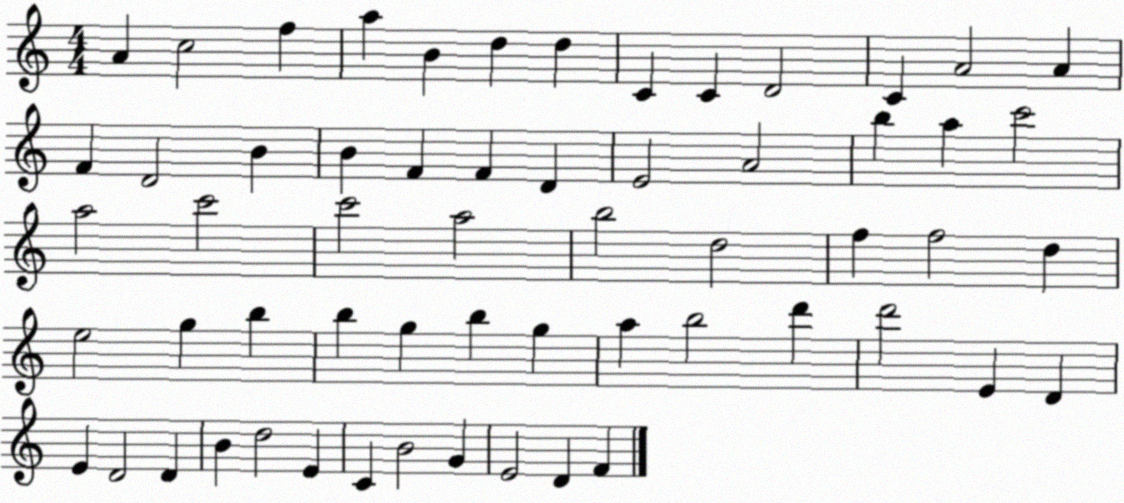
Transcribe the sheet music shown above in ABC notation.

X:1
T:
M:4/4
L:1/8
K:C
A2 c4 f2 | a2 B2 d2 d2 | C2 C2 D4 | C2 A4 A2 |
F2 D4 B2 | B2 F2 F2 D2 | E4 A4 | b2 a2 c'4 |
a4 c'4 | c'4 a4 | b4 d4 | f2 f4 d2 |
e4 g2 b2 | b2 g2 b2 g2 | a2 b4 d'2 | d'4 E2 D2 |
E2 D4 D2 | B2 d4 E2 | C2 B4 G2 | E4 D2 F2 |]